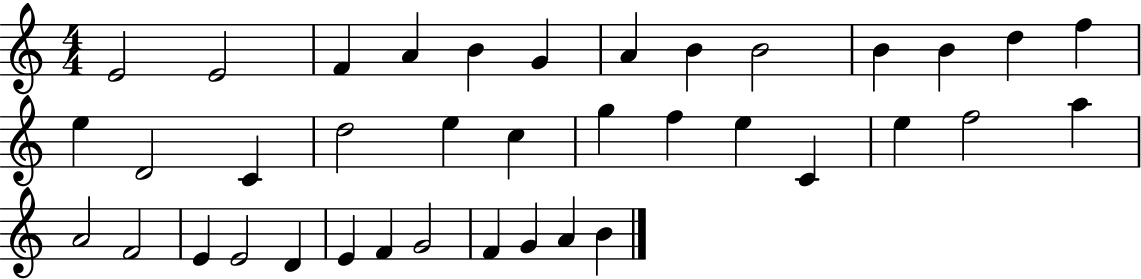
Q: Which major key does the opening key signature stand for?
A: C major